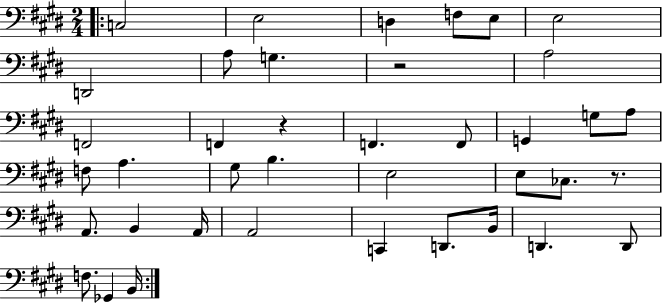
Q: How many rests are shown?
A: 3